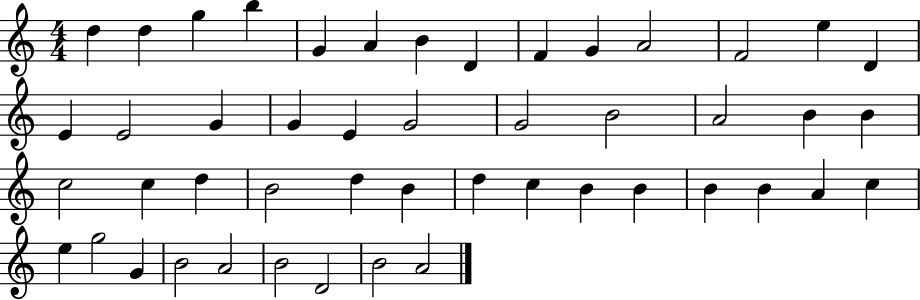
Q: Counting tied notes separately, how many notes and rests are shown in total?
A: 48